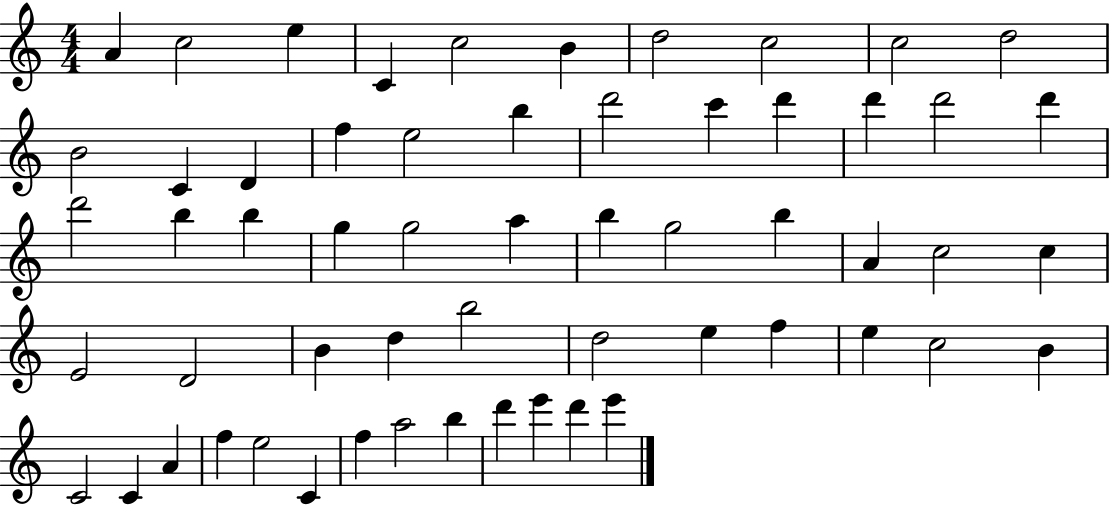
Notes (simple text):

A4/q C5/h E5/q C4/q C5/h B4/q D5/h C5/h C5/h D5/h B4/h C4/q D4/q F5/q E5/h B5/q D6/h C6/q D6/q D6/q D6/h D6/q D6/h B5/q B5/q G5/q G5/h A5/q B5/q G5/h B5/q A4/q C5/h C5/q E4/h D4/h B4/q D5/q B5/h D5/h E5/q F5/q E5/q C5/h B4/q C4/h C4/q A4/q F5/q E5/h C4/q F5/q A5/h B5/q D6/q E6/q D6/q E6/q